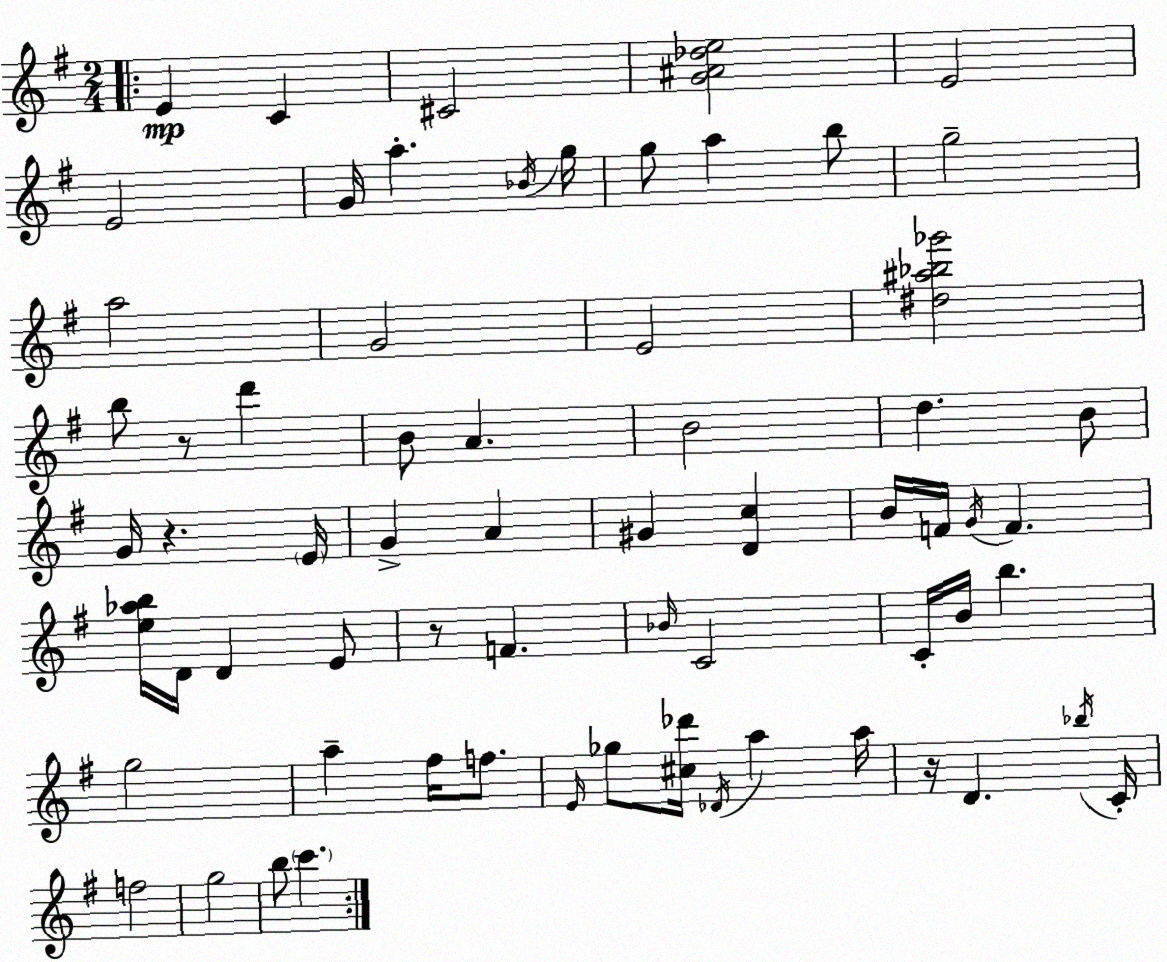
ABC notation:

X:1
T:
M:2/4
L:1/8
K:Em
|: !mp!E2 C2 | ^C4 | [G^A_de]4 | E4 |
E4 | G/2 .a3 {/_B/2} g/2 | g a2 b | !tenuto!g4 |
a4 | G4 | E4 | [^d^a_b_g']4 |
b z d'2 | B A3 | B4 | d3 B |
G/2 z3 E/2 | !accent!G2 A2 | ^G2 [Dc]2 | B/2 =F/2 {/G/2} =F3 |
[e_ab]/2 D/2 D2 E | z =F3 | {_B/2} C4 | .C/2 B/2 b3 |
g4 | !tenuto!a2 f/2 =f3/2 | {E/2} _g [^c_d']/2 {/_D/2} a2 a/2 | z/2 D3 {/_b/2} .C/2 |
=f4 | g4 | b c'3 :|